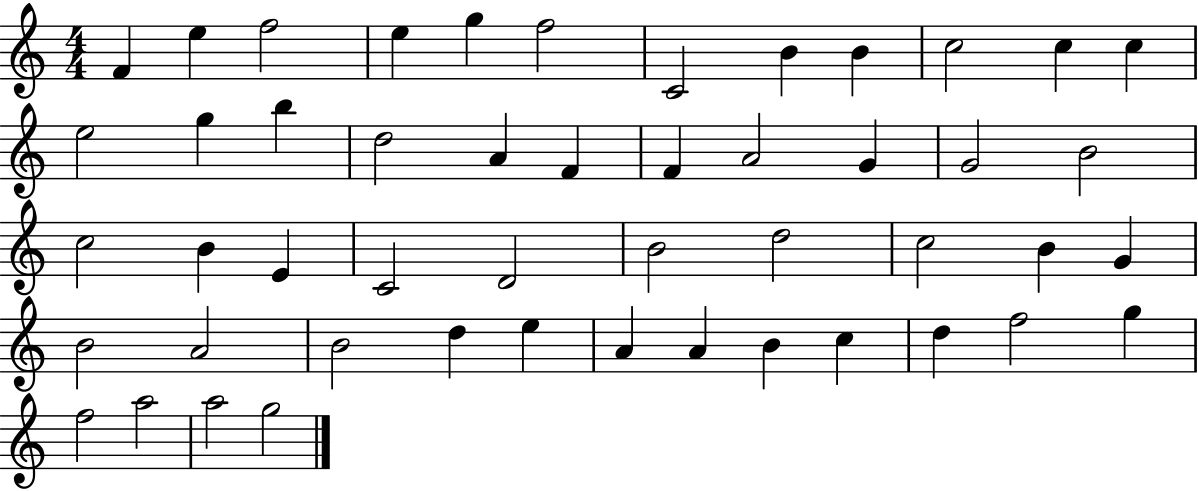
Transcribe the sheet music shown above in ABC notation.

X:1
T:
M:4/4
L:1/8
K:C
F2 e2 f4 | e2 g2 f4 | C4 B2 B2 | c4 c2 c2 |
e4 g2 b2 | d4 A2 F2 | F2 A4 G2 | G4 B4 |
c4 B2 E2 | C4 D4 | B4 d4 | c4 B2 G2 |
B4 A4 | B4 d2 e2 | A2 A2 B2 c2 | d2 f4 g2 |
f4 a4 | a4 g4 |]